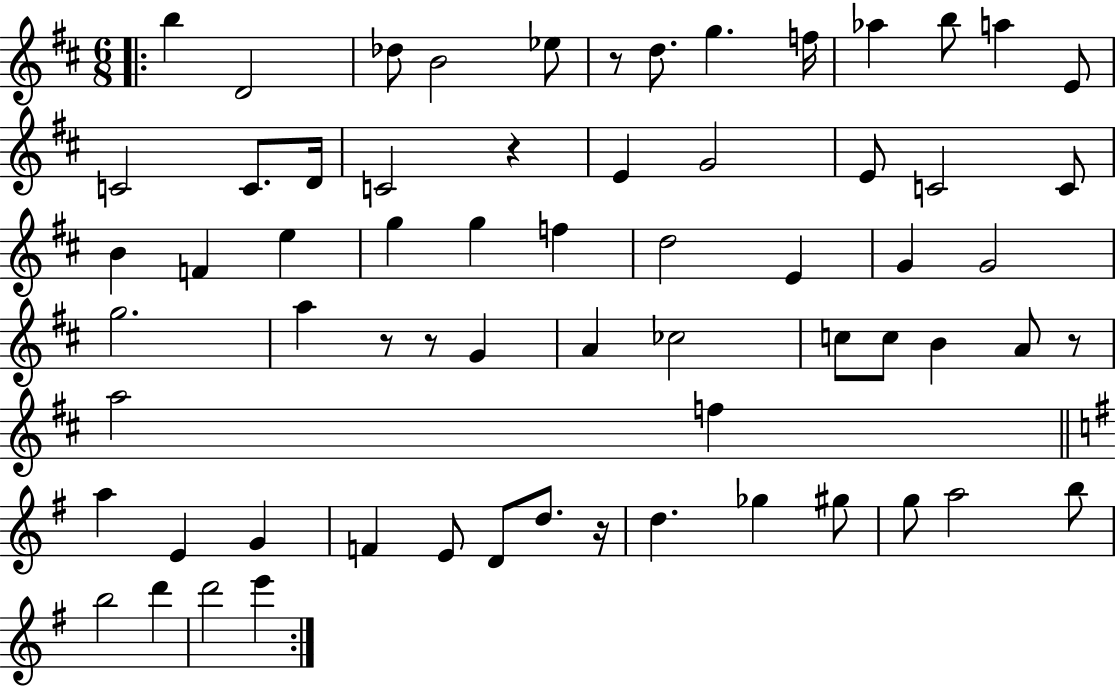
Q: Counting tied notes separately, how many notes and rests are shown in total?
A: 65